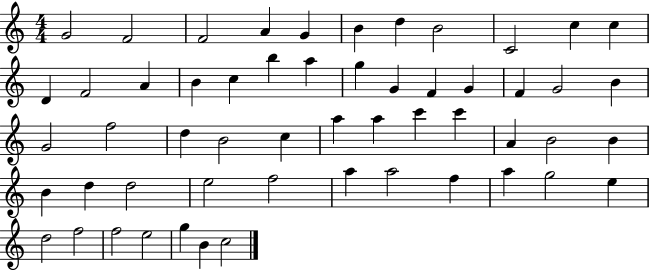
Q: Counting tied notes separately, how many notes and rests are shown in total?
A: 55